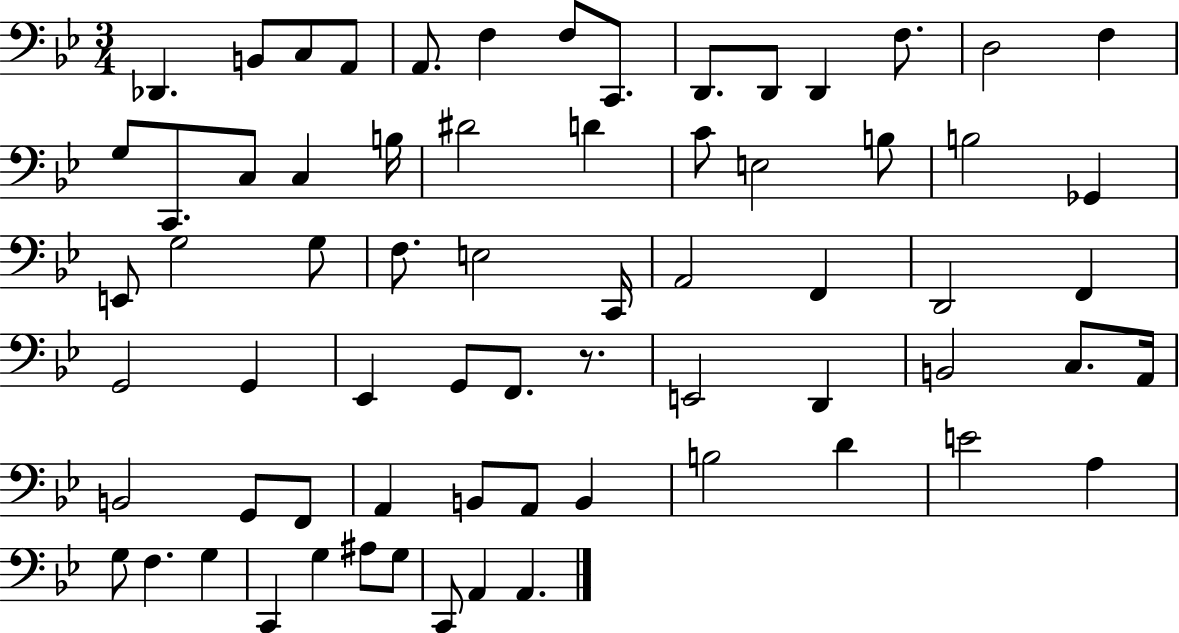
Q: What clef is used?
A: bass